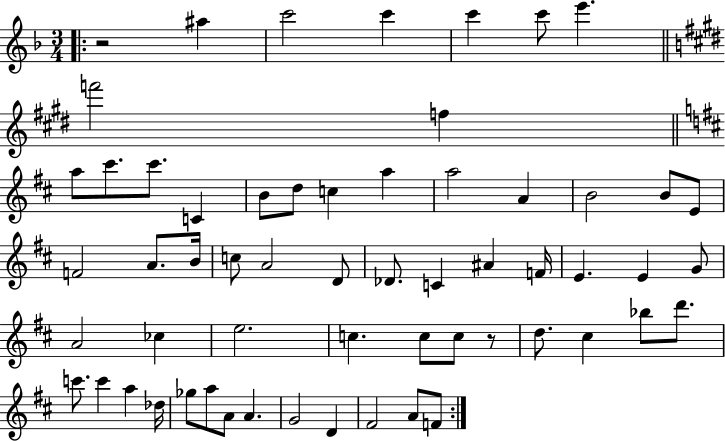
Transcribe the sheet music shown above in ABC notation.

X:1
T:
M:3/4
L:1/8
K:F
|: z4 ^a2 | c'4 c'2 | c'2 c' e'3 ||
K:E
=f'4 =f2 ||
K:Bm
a c'3/2 c'3/2 =C2 | B d =c2 a2 | a4 A2 | B4 B E |
=F4 A3/2 B/2 | =c A4 D | _D3/2 =C2 ^A2 =F/2 | E3 E2 G |
A4 _c2 | e6 | =c3 =c =c z | d3/2 c2 _b d'3/2 |
=c'3/2 =c'2 a2 _d/2 | _g a A A3 | G4 D2 | F4 A =F :|